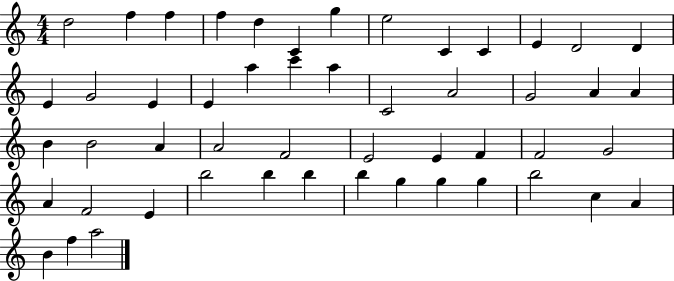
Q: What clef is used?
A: treble